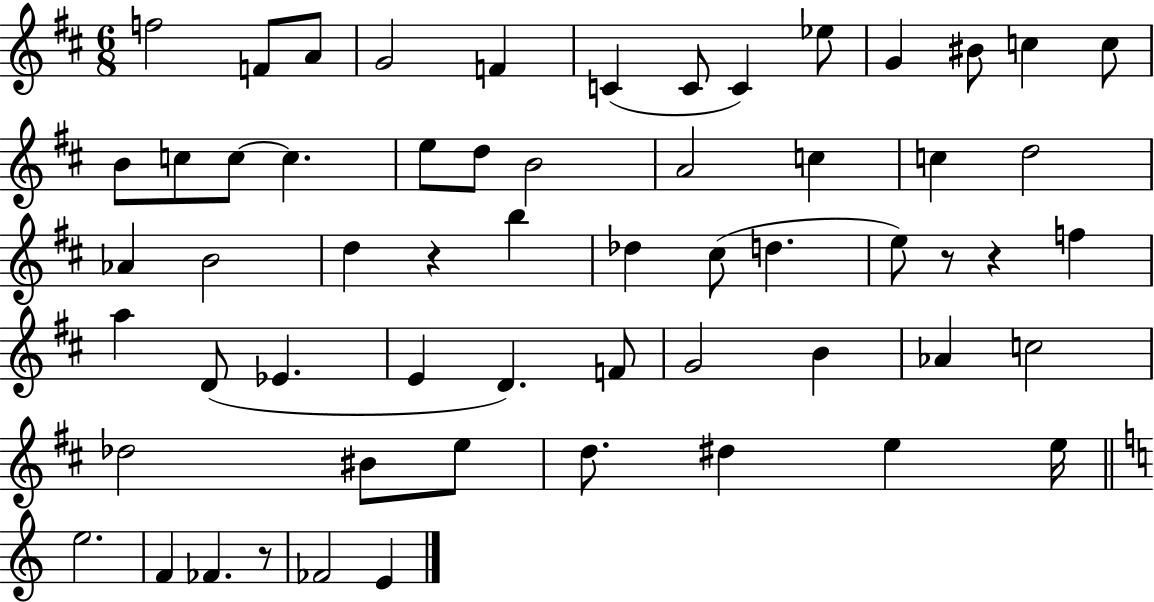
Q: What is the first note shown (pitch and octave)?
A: F5